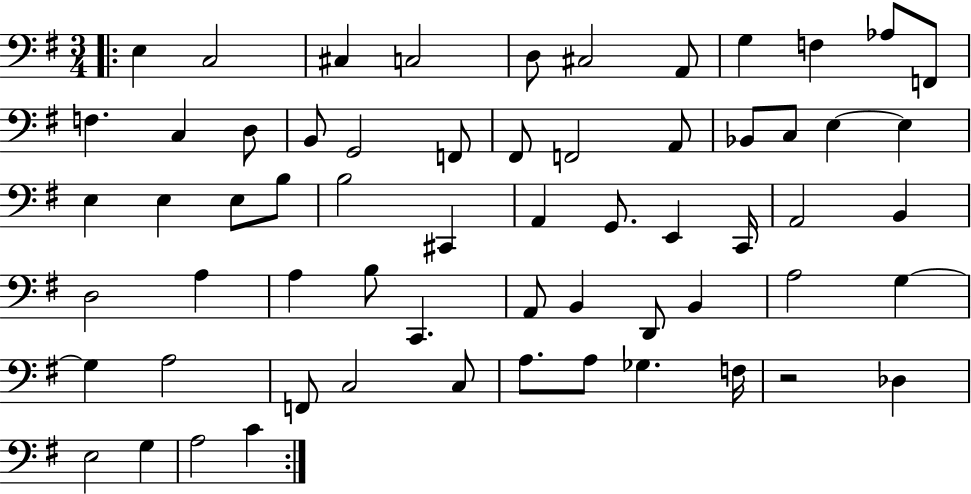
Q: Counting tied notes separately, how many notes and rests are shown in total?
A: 62